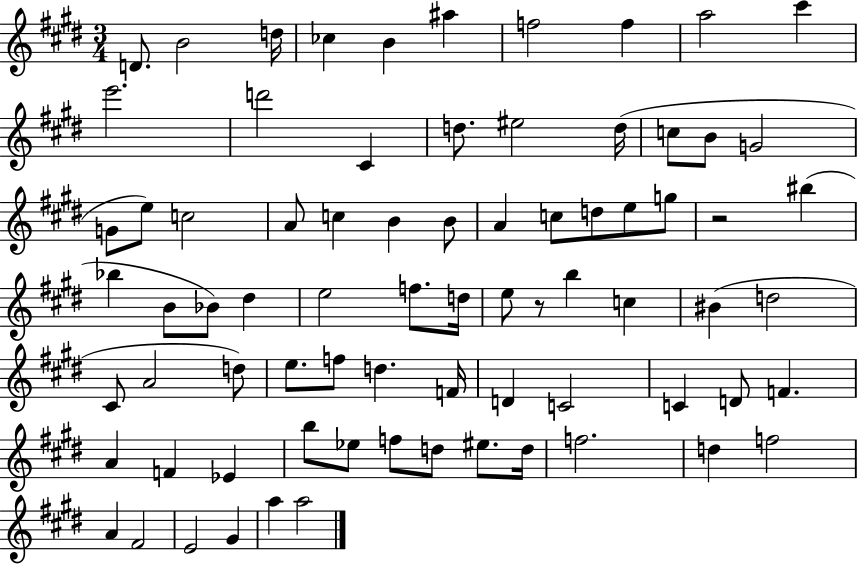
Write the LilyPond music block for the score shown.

{
  \clef treble
  \numericTimeSignature
  \time 3/4
  \key e \major
  d'8. b'2 d''16 | ces''4 b'4 ais''4 | f''2 f''4 | a''2 cis'''4 | \break e'''2. | d'''2 cis'4 | d''8. eis''2 d''16( | c''8 b'8 g'2 | \break g'8 e''8) c''2 | a'8 c''4 b'4 b'8 | a'4 c''8 d''8 e''8 g''8 | r2 bis''4( | \break bes''4 b'8 bes'8) dis''4 | e''2 f''8. d''16 | e''8 r8 b''4 c''4 | bis'4( d''2 | \break cis'8 a'2 d''8) | e''8. f''8 d''4. f'16 | d'4 c'2 | c'4 d'8 f'4. | \break a'4 f'4 ees'4 | b''8 ees''8 f''8 d''8 eis''8. d''16 | f''2. | d''4 f''2 | \break a'4 fis'2 | e'2 gis'4 | a''4 a''2 | \bar "|."
}